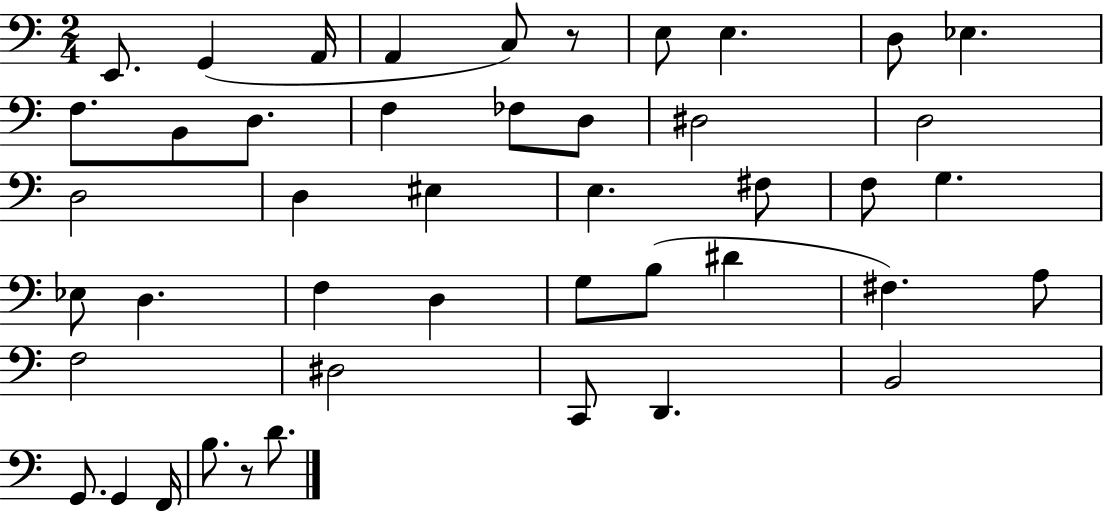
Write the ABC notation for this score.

X:1
T:
M:2/4
L:1/8
K:C clef=bass
E,,3/2 (G,,2 A,,/2 | A,,2 C,) z | E, E,3 | D, _E,3 |
F,3/2 B,, D,3/2 | F,2 _F, D, | ^D,4 | D,4 |
D,4 | D,2 ^E,2 | E,3 ^F, | F, G,3 |
_E, D,3 | F,2 D,2 | G, (B, ^D2 | ^F,3) A, |
F,4 | ^D,4 | C,, D,,3 | B,,4 |
G,,3/2 G,,2 F,,/2 | B,3/2 z D3/2 |]